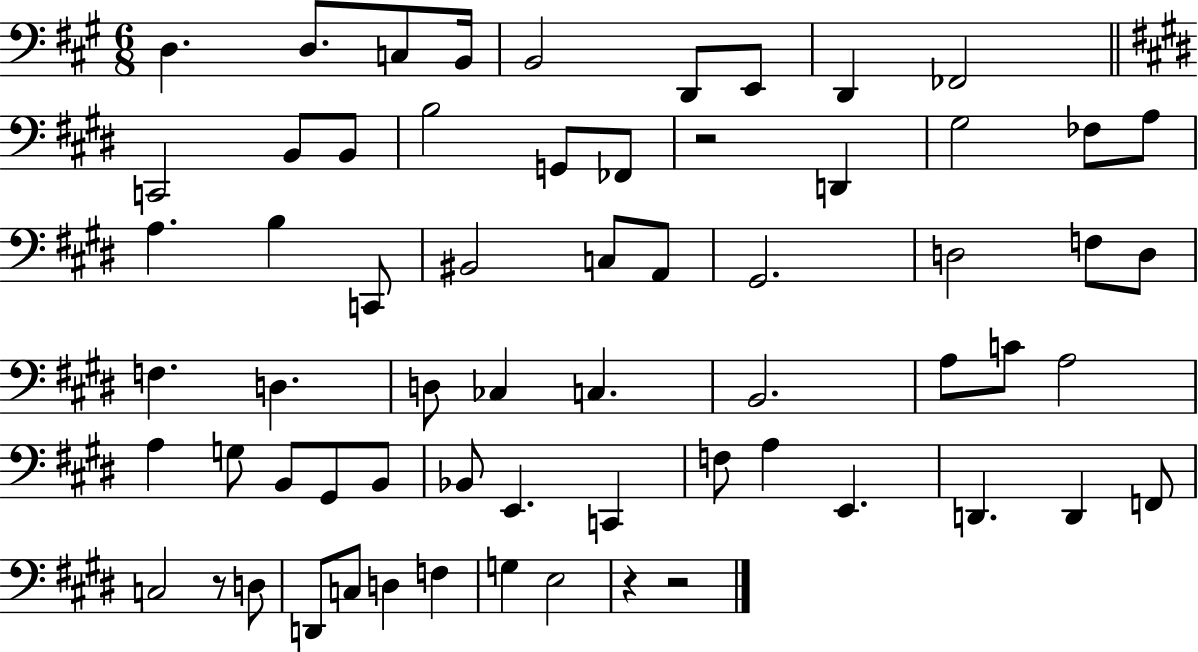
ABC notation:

X:1
T:
M:6/8
L:1/8
K:A clef=bass
D,3 D,3/2 =C, B,,/2 | B,,4 D,, E,, | D,,2 _F,,4 ||
K:E clef=bass
=C,,4 B,, B,, | B,4 =G,, _F,, | z4 =D,,2 | G,4 _F, A, |
A,3 B,2 =C,, | ^B,,4 =C, A,, | G,,6 | =D,4 =F, =D, |
=F,3 =D,3 | =D, _C,2 =C,3 | B,,6 | A, =C A,4 |
A,2 =G, B,, ^G,, B,, | _B,, E,,3 =C,,2 | =F, A,2 E,,3 | =D,,3 =D,,2 =F,, |
=C,4 z =D, | =D,, =C, =D,2 =F,2 | =G,2 E,4 | z2 z4 |]